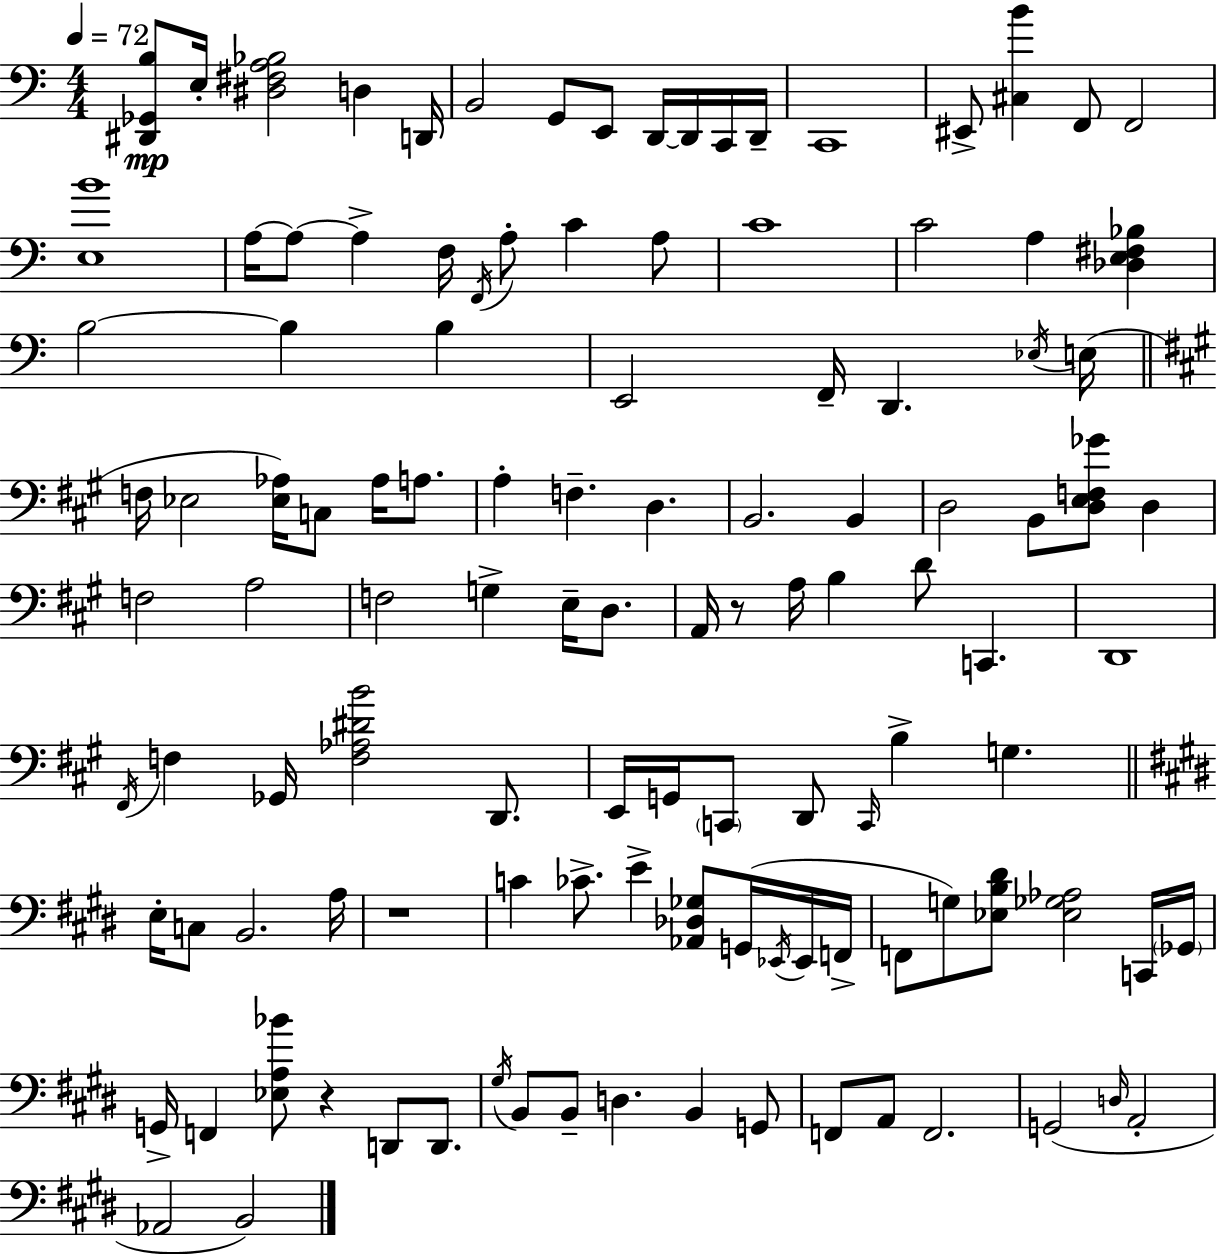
[D#2,Gb2,B3]/e E3/s [D#3,F#3,A3,Bb3]/h D3/q D2/s B2/h G2/e E2/e D2/s D2/s C2/s D2/s C2/w E#2/e [C#3,B4]/q F2/e F2/h [E3,B4]/w A3/s A3/e A3/q F3/s {F2/s} A3/e C4/q A3/e C4/w C4/h A3/q [Db3,E3,F#3,Bb3]/q B3/h B3/q B3/q E2/h F2/s D2/q. {Eb3/s} E3/s F3/s Eb3/h [Eb3,Ab3]/s C3/e Ab3/s A3/e. A3/q F3/q. D3/q. B2/h. B2/q D3/h B2/e [D3,E3,F3,Gb4]/e D3/q F3/h A3/h F3/h G3/q E3/s D3/e. A2/s R/e A3/s B3/q D4/e C2/q. D2/w {F#2/s} F3/q Gb2/s [F3,Ab3,D#4,B4]/h D2/e. E2/s G2/s C2/e D2/e {C2/s} B3/q G3/q. E3/s C3/e B2/h. A3/s R/w C4/q Cb4/e. E4/q [Ab2,Db3,Gb3]/e G2/s {Eb2/s} Eb2/s F2/s F2/e G3/e [Eb3,B3,D#4]/e [Eb3,Gb3,Ab3]/h C2/s Gb2/s G2/s F2/q [Eb3,A3,Bb4]/e R/q D2/e D2/e. {G#3/s} B2/e B2/e D3/q. B2/q G2/e F2/e A2/e F2/h. G2/h {D3/s} A2/h Ab2/h B2/h